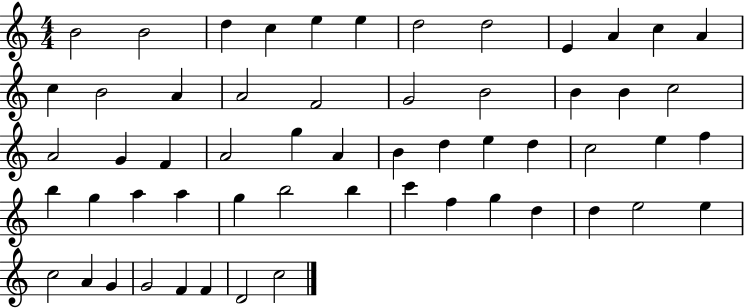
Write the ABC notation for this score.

X:1
T:
M:4/4
L:1/8
K:C
B4 B4 | d2 c2 e2 e2 | d4 d4 | E2 A2 c2 A2 |
c2 B4 A2 | A4 F4 | G4 B4 | B2 B2 c4 |
A4 G2 F2 | A4 g2 A2 | B2 d2 e2 d2 | c4 e2 f2 |
b2 g2 a2 a2 | g2 b4 b2 | c'2 f2 g2 d2 | d2 e4 e2 |
c4 A2 G2 | G4 F2 F2 | D4 c4 |]